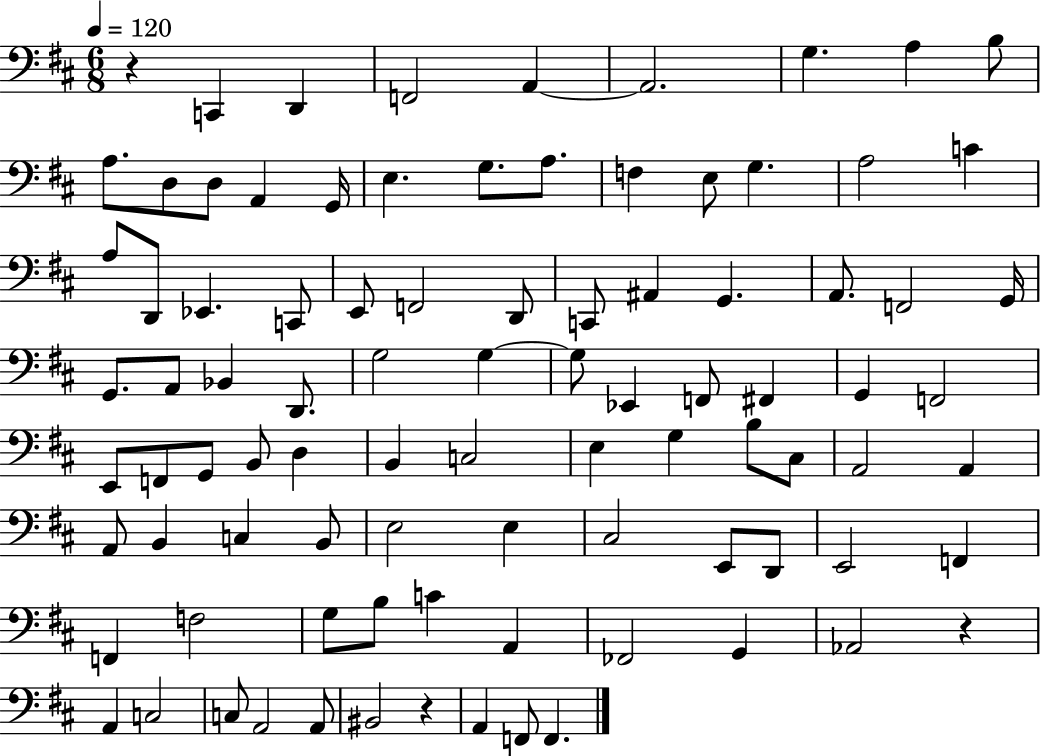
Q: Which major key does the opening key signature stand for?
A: D major